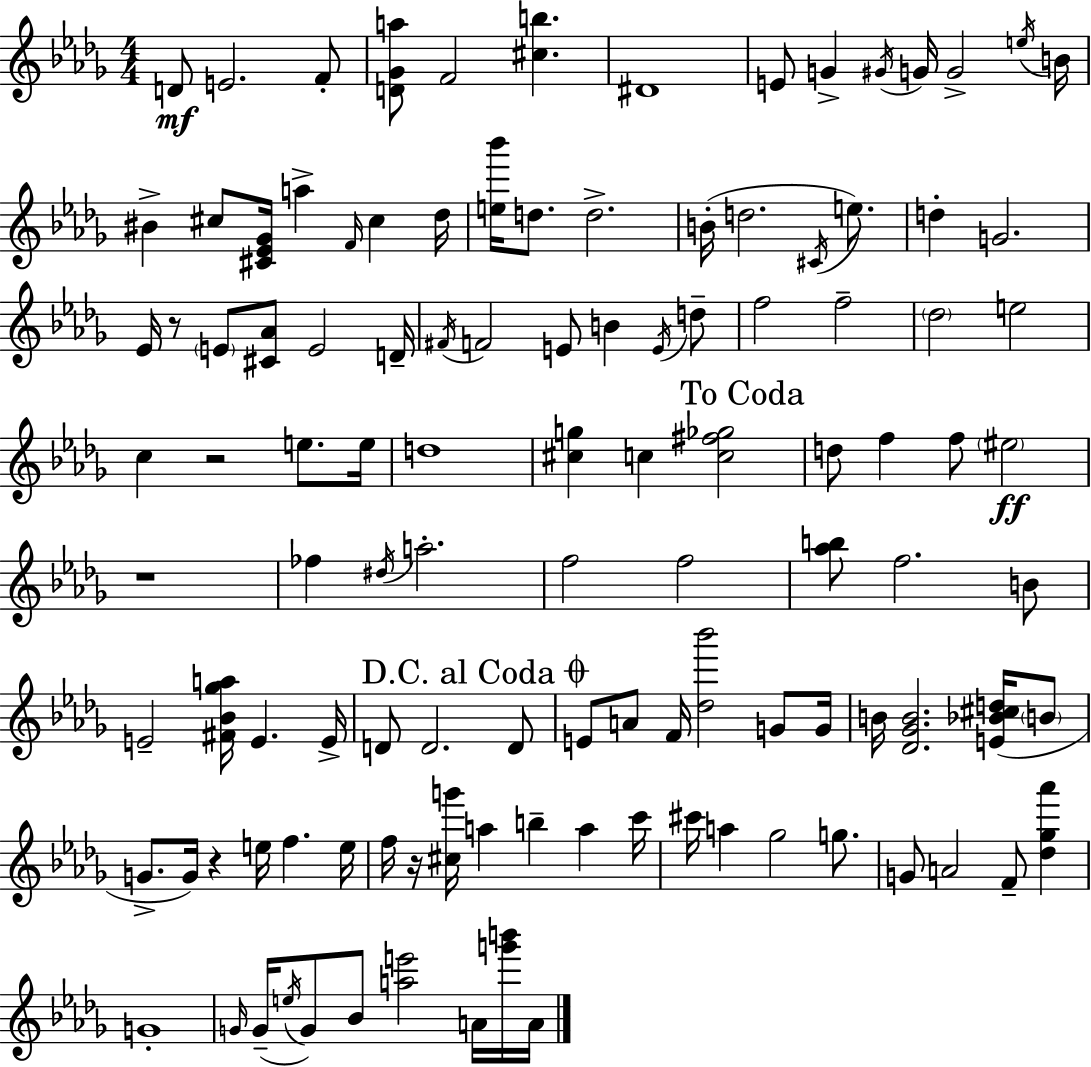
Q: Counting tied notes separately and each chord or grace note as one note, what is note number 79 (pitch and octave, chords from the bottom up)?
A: [Db4,Gb4,B4]